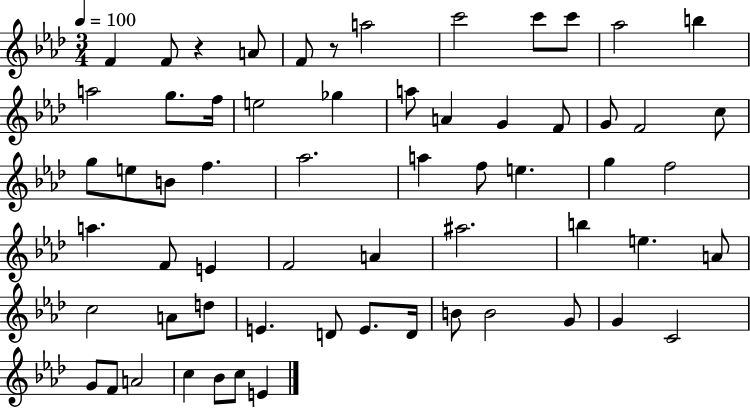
{
  \clef treble
  \numericTimeSignature
  \time 3/4
  \key aes \major
  \tempo 4 = 100
  f'4 f'8 r4 a'8 | f'8 r8 a''2 | c'''2 c'''8 c'''8 | aes''2 b''4 | \break a''2 g''8. f''16 | e''2 ges''4 | a''8 a'4 g'4 f'8 | g'8 f'2 c''8 | \break g''8 e''8 b'8 f''4. | aes''2. | a''4 f''8 e''4. | g''4 f''2 | \break a''4. f'8 e'4 | f'2 a'4 | ais''2. | b''4 e''4. a'8 | \break c''2 a'8 d''8 | e'4. d'8 e'8. d'16 | b'8 b'2 g'8 | g'4 c'2 | \break g'8 f'8 a'2 | c''4 bes'8 c''8 e'4 | \bar "|."
}